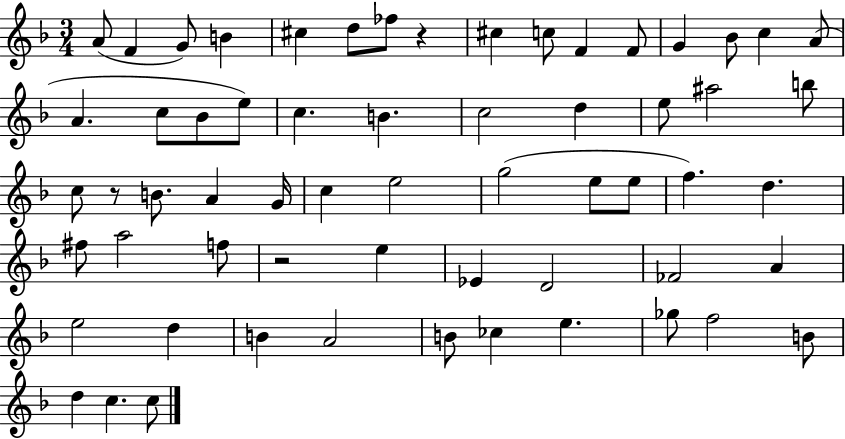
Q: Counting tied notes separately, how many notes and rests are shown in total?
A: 61